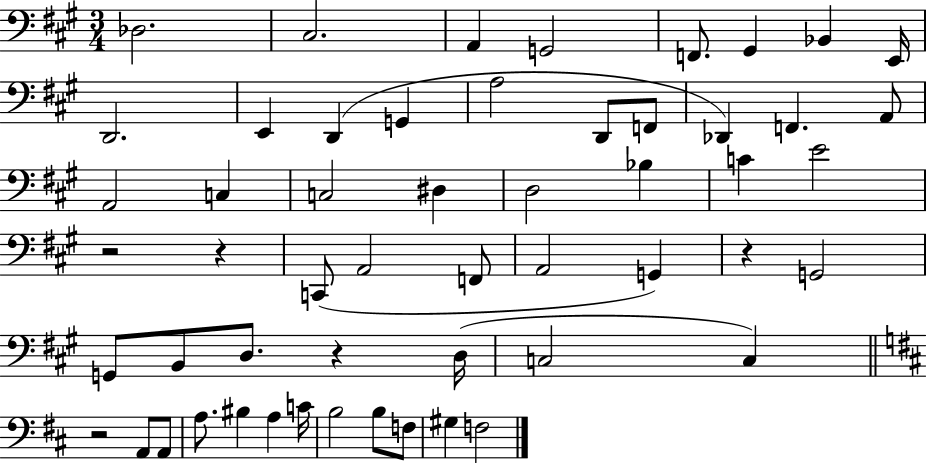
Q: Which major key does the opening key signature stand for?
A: A major